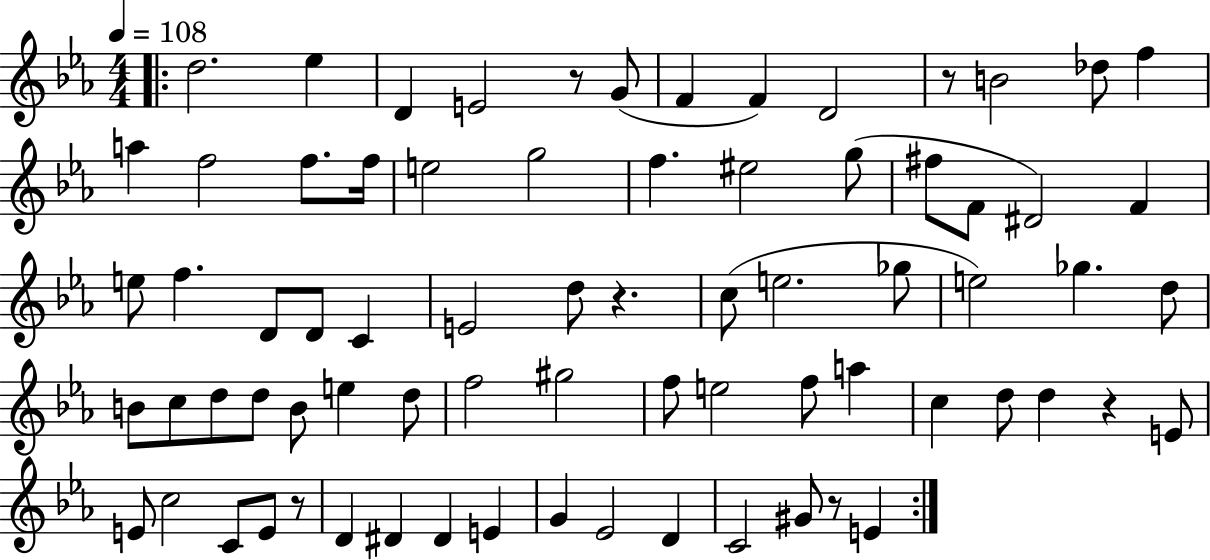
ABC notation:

X:1
T:
M:4/4
L:1/8
Q:1/4=108
K:Eb
|: d6 e2 | D2 =E4 z (G | F2 F2) D4 | z =B4 _d f2 |
=a2 f4 f3/2 f/2 | =e4 g4 | f3 ^e4 (g | ^f =F ^D4) =F2 |
=e f3 D D C2 | =E4 d z3 | (c =e6 _g | =e4) _g3 d |
=B c d d =B =e2 d | f4 ^g4 | f =e4 f =a2 | c2 d d2 z2 =E |
=E c4 C =E z | D2 ^D2 ^D2 =E2 | G2 E4 D2 | C4 ^G z =E2 :|